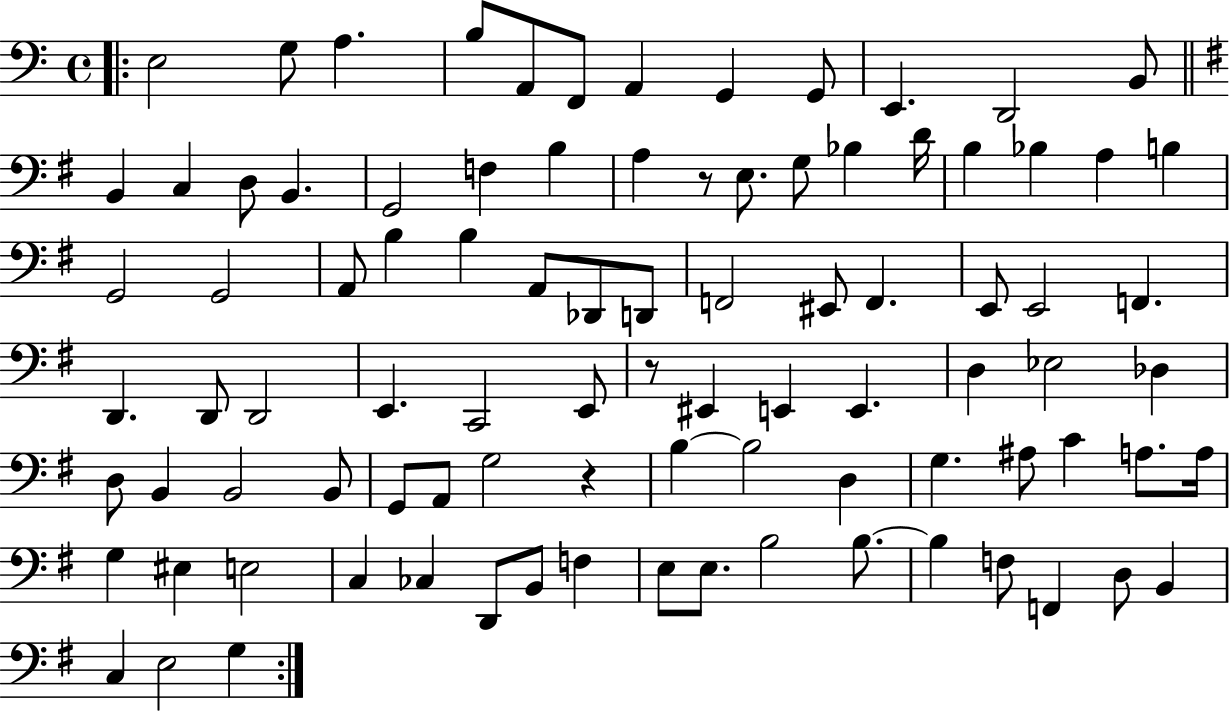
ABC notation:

X:1
T:
M:C
L:1/8
K:C clef=bass
|: E,4 G, A,3 | B, A,, F,, A,,2 G,,2 G,, | E,,3 D,,4 B,, ||
K:Em clef=bass
B,,2 C,2 D, B,,3 | G,,4 =F,2 B,2 | A,2 z E,3/2 G, _B,2 D/2 | B,2 _B,2 A,2 =B,2 |
G,,4 G,,4 | A,, B,2 B,2 A,, _D,, =D,, | =F,,4 ^E,, =F,,3 | E,, E,,4 =F,,3 |
D,,3 D,, D,,4 | E,,3 C,,4 E,, | z ^E,,2 =E,,2 =E,,3 | D,2 _E,4 _D,2 |
D, B,,2 B,,4 B,, | G,, A,, G,4 z2 | B,2- B,4 D,2 | G,3 ^A, C2 =A,3/2 =A,/2 |
G,2 ^E,2 =E,4 | C,2 _C,2 D,, B,, =F,2 | E, E,3/2 B,4 B,3/2- | B,2 =F, =F,,2 D, B,,2 |
C,2 E,4 G,2 :|